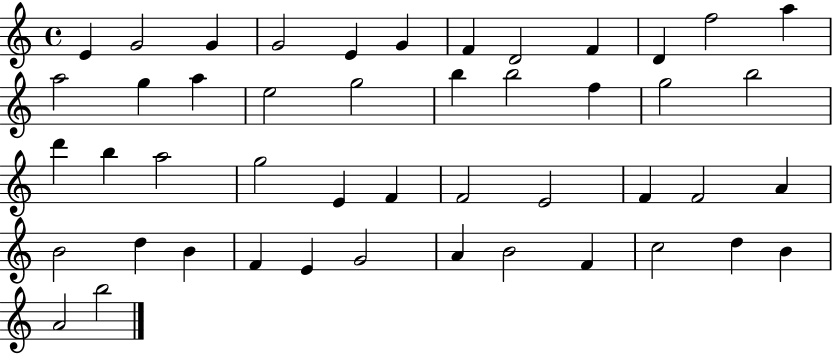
X:1
T:
M:C
L:1/8
K:C
E2 G4 G2 | G4 E2 G2 | F2 D4 F2 | D2 f4 a2 |
a4 g2 a2 | e4 g4 | b2 b4 f2 | g4 b4 |
d'2 b2 a4 | g4 E2 F2 | F4 E4 | F2 F4 A2 |
B4 d2 B2 | F2 E2 G4 | A2 B4 F2 | c4 d2 B2 |
A4 b4 |]